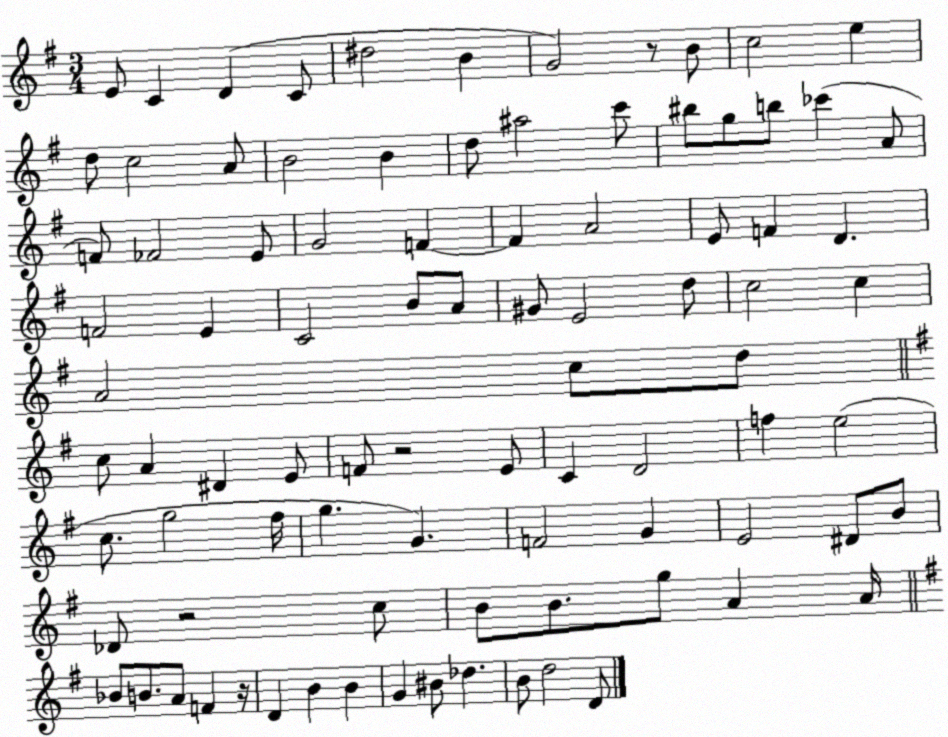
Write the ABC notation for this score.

X:1
T:
M:3/4
L:1/8
K:G
E C2 (D2 C | ^d4 B2 | G4) z B | c4 e2 |
d c4 A | B4 B2 | d ^a4 c' | ^b g =b (_c'2 A |
=F) _F4 E | G4 =F2- | =F2 A4 | E =F2 D3 |
=F4 E2 | C4 B A | ^G E4 d | c4 c2 |
A4 c d ||
K:Em
c A2 ^D2 E | =F z4 E | C2 D4 | =f2 (e4 |
c3/2 g4 f/2 | g3 G3) | =F4 G2 | E4 ^D B |
_D z4 c | B B3/2 g A2 A/2 ||
K:Em
_B =B3/2 A =F2 z/2 | D2 B2 B2 | G2 ^B _d3 | B d4 D |]